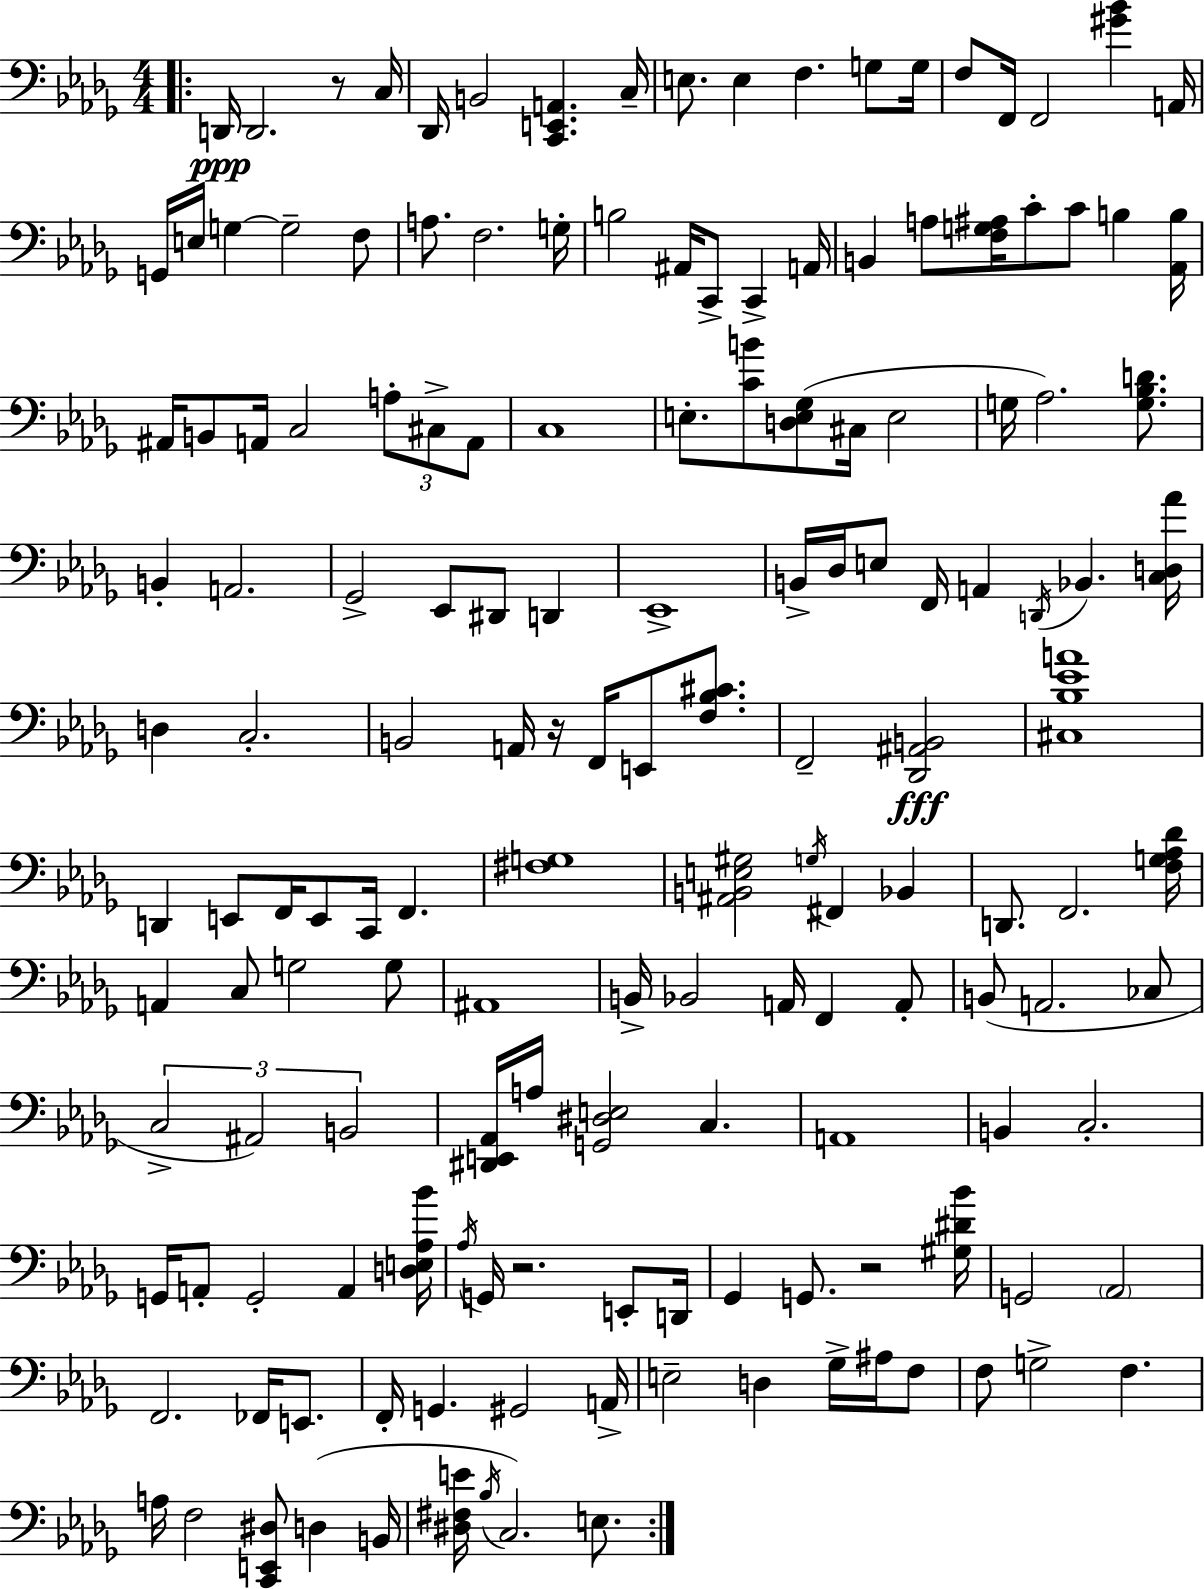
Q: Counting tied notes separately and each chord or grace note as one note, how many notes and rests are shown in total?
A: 157